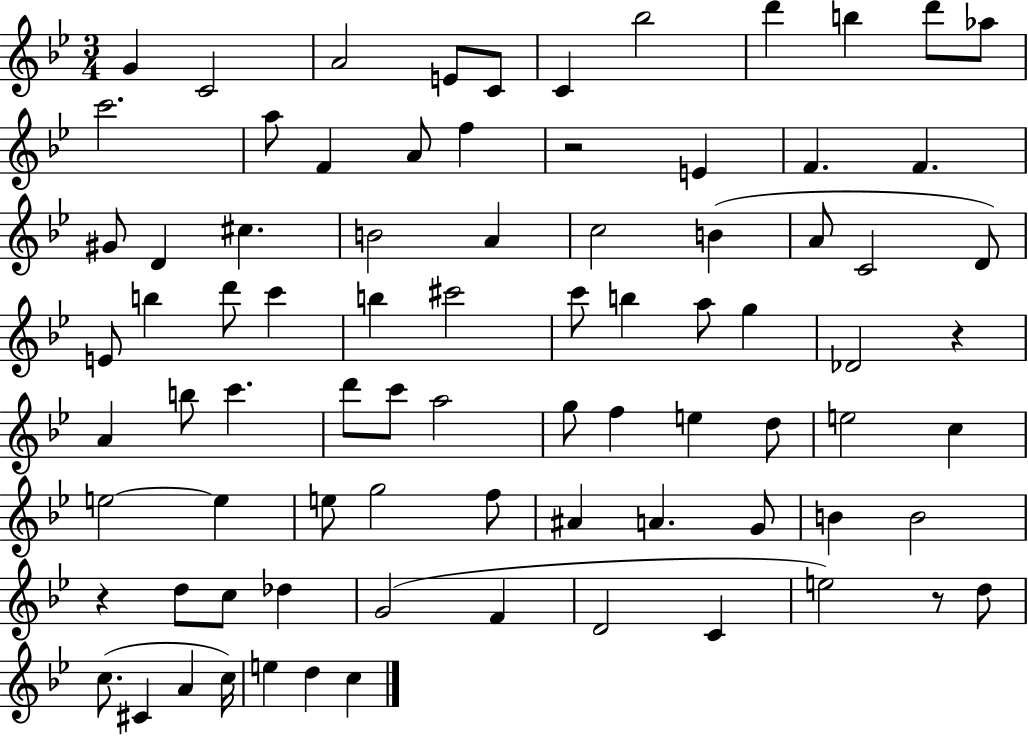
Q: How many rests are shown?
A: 4